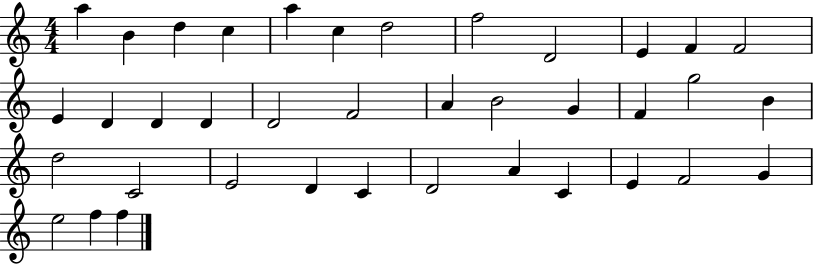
{
  \clef treble
  \numericTimeSignature
  \time 4/4
  \key c \major
  a''4 b'4 d''4 c''4 | a''4 c''4 d''2 | f''2 d'2 | e'4 f'4 f'2 | \break e'4 d'4 d'4 d'4 | d'2 f'2 | a'4 b'2 g'4 | f'4 g''2 b'4 | \break d''2 c'2 | e'2 d'4 c'4 | d'2 a'4 c'4 | e'4 f'2 g'4 | \break e''2 f''4 f''4 | \bar "|."
}